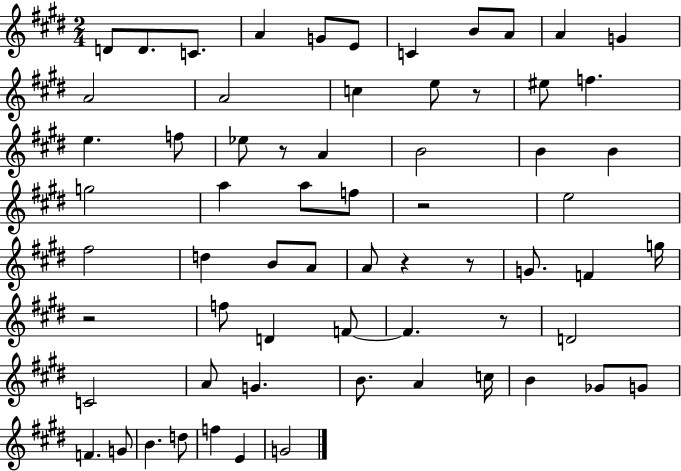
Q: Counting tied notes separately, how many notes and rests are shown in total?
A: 65